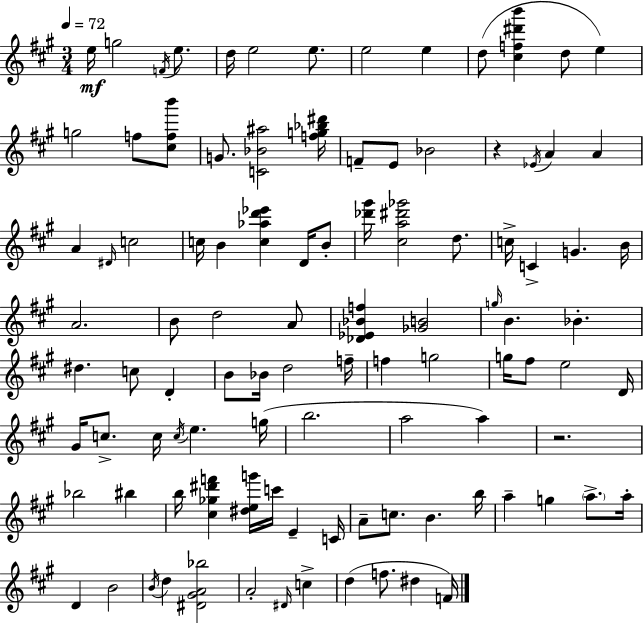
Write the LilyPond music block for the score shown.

{
  \clef treble
  \numericTimeSignature
  \time 3/4
  \key a \major
  \tempo 4 = 72
  e''16\mf g''2 \acciaccatura { f'16 } e''8. | d''16 e''2 e''8. | e''2 e''4 | d''8( <cis'' f'' dis''' b'''>4 d''8 e''4) | \break g''2 f''8 <cis'' f'' b'''>8 | g'8. <c' bes' ais''>2 <f'' g'' bes'' dis'''>16 | f'8-- e'8 bes'2 | r4 \acciaccatura { ees'16 } a'4 a'4 | \break a'4 \grace { dis'16 } c''2 | c''16 b'4 <c'' aes'' d''' ees'''>4 d'16 b'8-. | <des''' gis'''>16 <cis'' a'' dis''' ges'''>2 d''8. | c''16-> c'4-> g'4. b'16 | \break a'2. | b'8 d''2 a'8 | <des' ees' bes' f''>4 <ges' b'>2 | \grace { g''16 } b'4. bes'4.-. | \break dis''4. c''8 d'4-. | b'8 bes'16 d''2 f''16-- | f''4 g''2 | g''16 fis''8 e''2 d'16 | \break gis'16 c''8.-> c''16 \acciaccatura { c''16 } e''4. g''16( | b''2. | a''2 a''4) | r2. | \break bes''2 bis''4 | b''16 <cis'' ges'' dis''' f'''>4 <dis'' e'' g'''>16 c'''16 e'4-- c'16 | a'8-- c''8. b'4. b''16 | a''4-- g''4 \parenthesize a''8.-> a''16-. | \break d'4 b'2 | \acciaccatura { b'16 } d''4 <dis' gis' a' bes''>2 | a'2-. \grace { dis'16 } c''4-> | d''4( f''8. dis''4 f'16) | \break \bar "|."
}